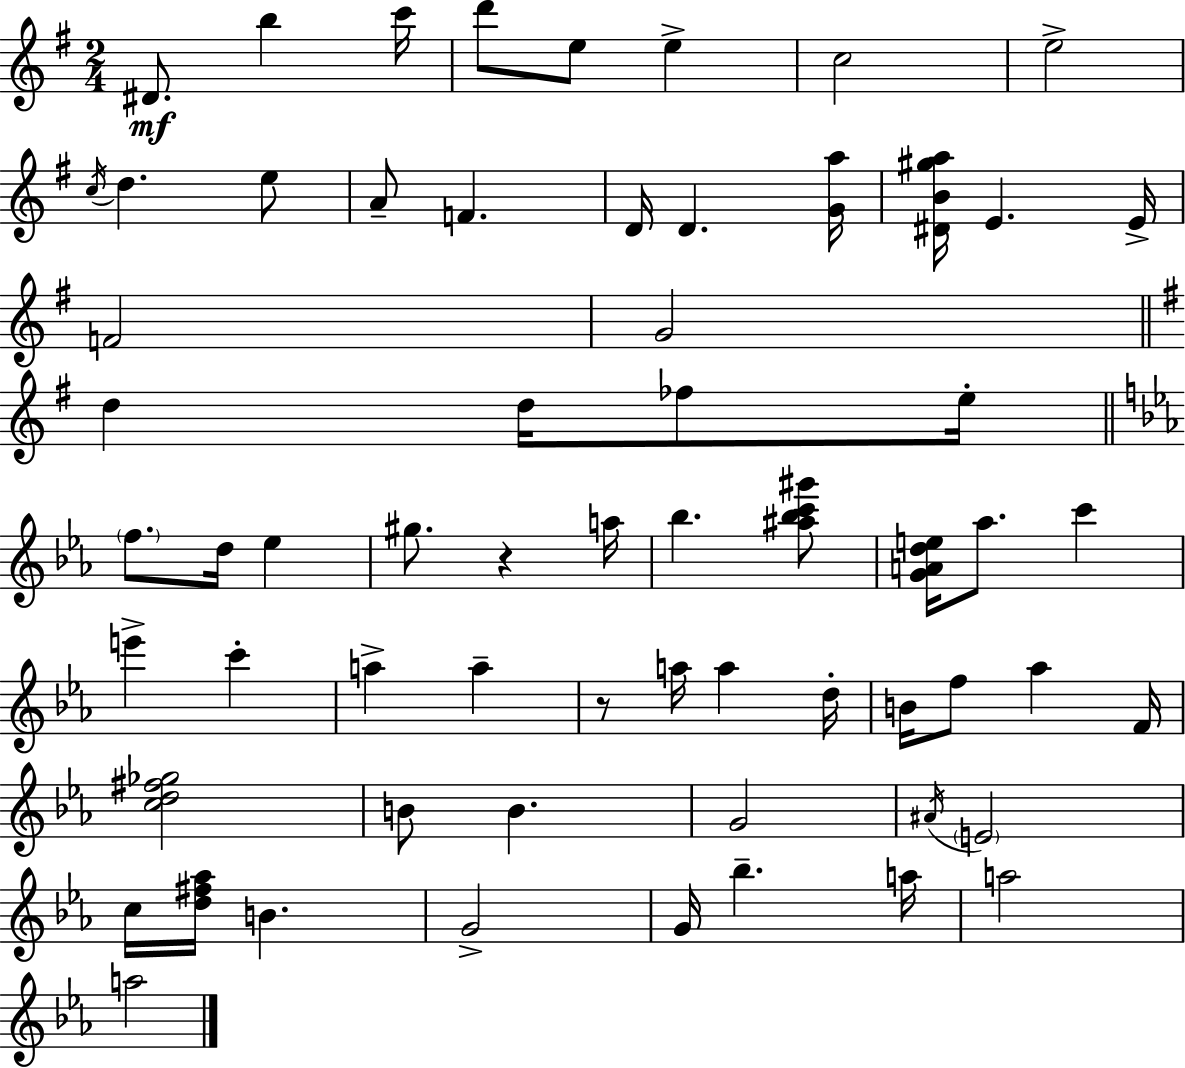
D#4/e. B5/q C6/s D6/e E5/e E5/q C5/h E5/h {C5/s} D5/q. E5/e A4/e F4/q. D4/s D4/q. [G4,A5]/s [D#4,B4,G#5,A5]/s E4/q. E4/s F4/h G4/h D5/q D5/s Fb5/e E5/s F5/e. D5/s Eb5/q G#5/e. R/q A5/s Bb5/q. [A#5,Bb5,C6,G#6]/e [G4,A4,D5,E5]/s Ab5/e. C6/q E6/q C6/q A5/q A5/q R/e A5/s A5/q D5/s B4/s F5/e Ab5/q F4/s [C5,D5,F#5,Gb5]/h B4/e B4/q. G4/h {A#4/s} E4/h C5/s [D5,F#5,Ab5]/s B4/q. G4/h G4/s Bb5/q. A5/s A5/h A5/h